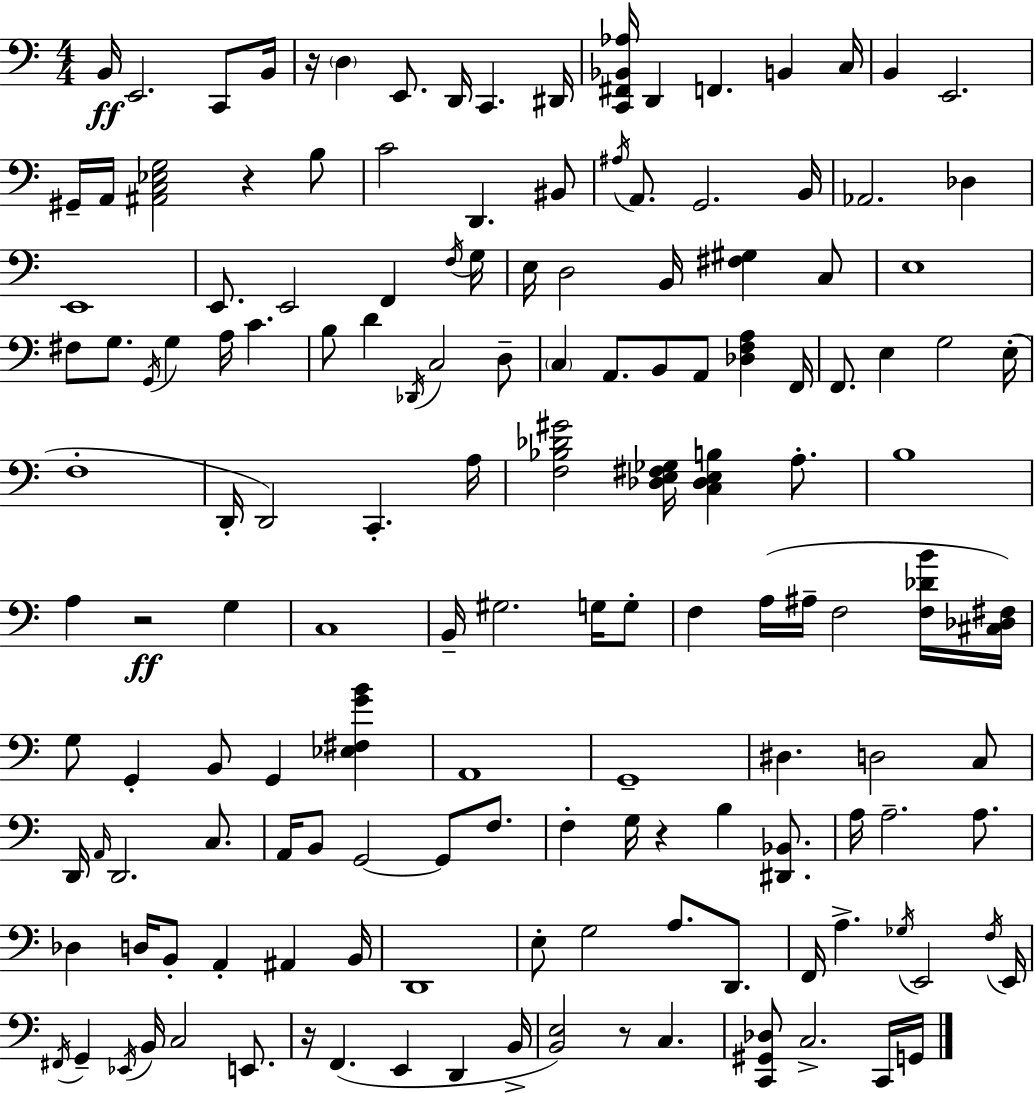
X:1
T:
M:4/4
L:1/8
K:C clef=bass
!ff!B,,/2 E,,6 C,, B,,/2 | z/2 D,2 E,,3/2 D,,/2 C,,3 ^D,,/2 | [C,,^F,,_B,,_A,]/2 D,,2 =F,,3 =B,,2 C,/2 | B,,2 E,,6 |
!tenuto!^G,,/2 A,,/2 [^A,,C,_E,=G,]4 z2 B, | C4 D,,3 ^B,, | {/^A,/2} =A,,3/2 G,,6 B,,/2 | _A,,6 _D,2 |
E,,8 | E,,3/2 E,,4 F,,2 {/F,/2} G,/2 | E,/2 D,4 B,,/2 [^F,^G,]2 C, | E,8 |
^F, G,3/2 {/G,,/2} G,2 A,/2 C3 | B, D2 {/_D,,/2} C,4 !tenuto!=D, | C,2 A,,3/2 B,, A,, [_D,F,A,]2 F,,/2 | F,,3/2 E,2 G,4 (.E,/2 |
.F,8 | .D,,/2 D,,4) .C,,3 A,/2 | [F,_B,_D^G]4 [_D,E,^F,_G,]/2 [C,_D,E,=B,]2 .A,3/2 | B,8 |
A,2 !ff!z4 G,2 | C,8 | !tenuto!B,,/2 ^G,6 =G,/2 .=G, | F,2 (A,/2 !tenuto!^A,/2 F,4 [F,_DB]/2 [^C,_D,^F,]/2) |
G, .G,,2 B,, G,,2 [_E,^F,GB]2 | A,,8 | !tenuto!G,,8 | ^D,3 =D,4 C, |
D,,/2 {A,,/2} D,,6 C,3/2 | A,,/2 B,, G,,4- G,, F,3/2 | .F,2 G,/2 z2 B,2 [^D,,_B,,]3/2 | A,/2 !tenuto!A,6 A,3/2 |
_D,2 =D,/2 .B,, .A,,2 ^A,,2 B,,/2 | D,,8 | .E, G,4 A,3/2 D,,3/2 | F,,/2 !accent!A,3 {/_G,/2} E,,4 {/F,/2} E,,/2 |
{/^F,,/2} !tenuto!G,,2 {/_E,,/2} B,,/2 C,4 =E,,3/2 | z/2 (F,,3 E,,2 D,,2 !accent!B,,/2 | [B,,E,]4) z C,3 | [C,,^G,,_D,] !accent!C,6 C,,/2 =G,,/2 |]